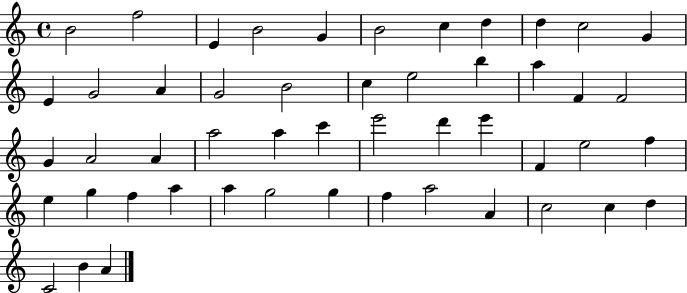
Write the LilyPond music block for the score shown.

{
  \clef treble
  \time 4/4
  \defaultTimeSignature
  \key c \major
  b'2 f''2 | e'4 b'2 g'4 | b'2 c''4 d''4 | d''4 c''2 g'4 | \break e'4 g'2 a'4 | g'2 b'2 | c''4 e''2 b''4 | a''4 f'4 f'2 | \break g'4 a'2 a'4 | a''2 a''4 c'''4 | e'''2 d'''4 e'''4 | f'4 e''2 f''4 | \break e''4 g''4 f''4 a''4 | a''4 g''2 g''4 | f''4 a''2 a'4 | c''2 c''4 d''4 | \break c'2 b'4 a'4 | \bar "|."
}